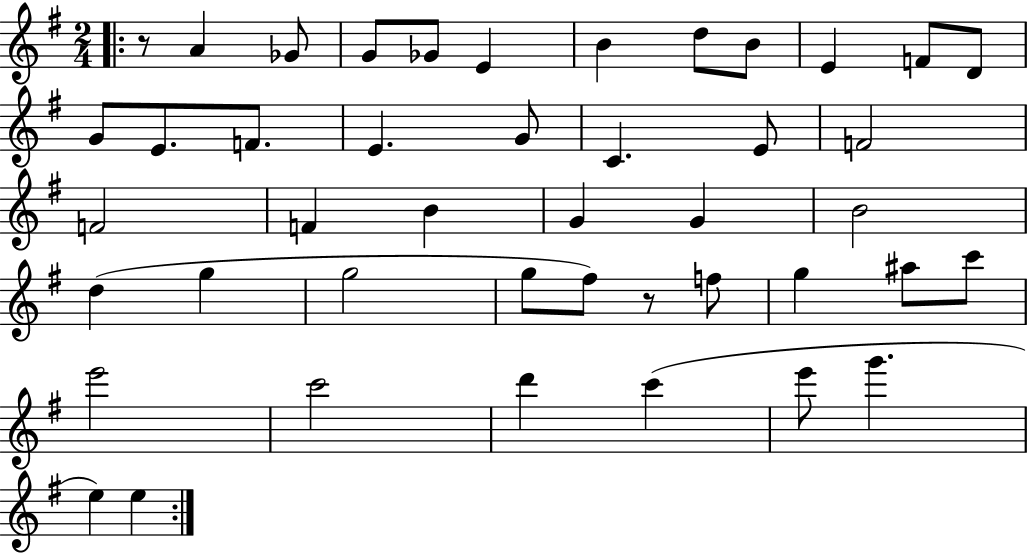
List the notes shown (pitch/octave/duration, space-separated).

R/e A4/q Gb4/e G4/e Gb4/e E4/q B4/q D5/e B4/e E4/q F4/e D4/e G4/e E4/e. F4/e. E4/q. G4/e C4/q. E4/e F4/h F4/h F4/q B4/q G4/q G4/q B4/h D5/q G5/q G5/h G5/e F#5/e R/e F5/e G5/q A#5/e C6/e E6/h C6/h D6/q C6/q E6/e G6/q. E5/q E5/q